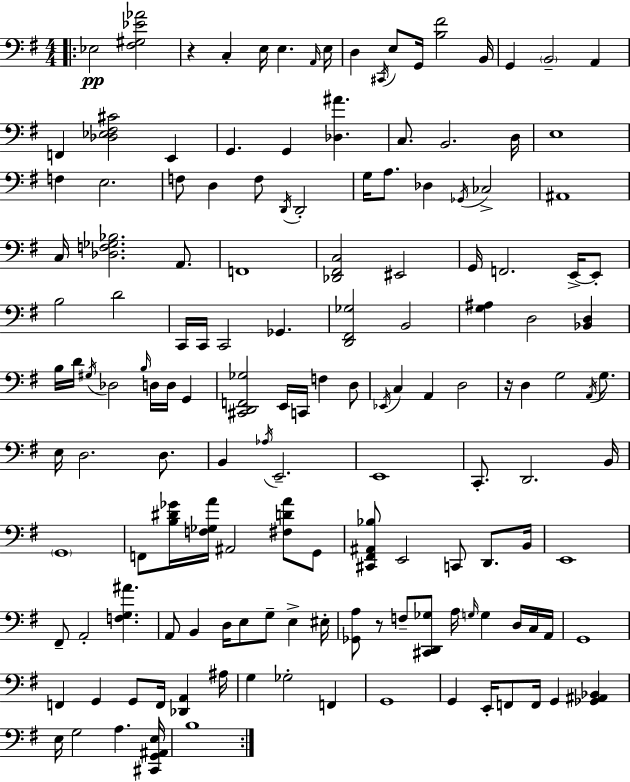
X:1
T:
M:4/4
L:1/8
K:G clef=bass
|: !pp!_E,4 [F,^G,_E_A]4 | z2 .C,2 E,/2 E,3 {A,,/2} E,/2 | D,2 {/^C,,/2} E, G,,/2 [B,F]4 B,,/2 | G,,2 !tenuto!B,,4 A,,2 |
=F,,2 [_D,_E,^F,^C]4 =E,,2 | G,,3 G,,2 [_D,^A]3 | C,3/2 B,,6 D,/2 | E,8 |
=F,2 E,6 | =F, D,2 =F, {/D,,/2} .D,,4 | G,/2 A,3/2 _D,2 {/_G,,/2} !accent!_C,4 | ^A,,8 |
C,/2 [_D,=F,_G,_B,]6 A,,3/2 | =F,,8 | [_D,,F,,C,]4 ^E,,4 | G,,/2 =F,,6 !accent!E,,/2- .E,, |
B,4 D4 | C,,/2 C,,/2 C,,4 _G,,3 | [D,,F,,_G,]4 B,,4 | [G,^A,]2 D,4 [_B,,D,]2 |
B,/2 D/2 {/^G,/2} _D,4 {B,/2} =D,/2 =D,/2 =G,,2 | [^C,,D,,=F,,_G,]4 E,,/2 =C,,/2 =F,2 D, | {/_E,,/2} C,2 A,,2 D,4 | z/2 D,2 G,4 {/A,,/2} G,3/2 |
E,/2 D,6 D,3/2 | B,,2 {/_A,/2} !tenuto!E,,6 | E,,8 | .C,,3/2 D,,6 B,,/2 |
G,,8 | =F,, [B,^D_G]/2 [=F,_G,A]/2 ^A,,4 [^F,=D=A] =G,, | [^C,,F,,^A,,_B,] E,,4 =C,, D,,3/2 =B,,/2 | E,,8 |
!tenuto!F,, .A,,4 [=F,G,^A]3 | A,, B,,2 D,/2 E, !tenuto!G, !accent!E,2 .^E,/2 | [_G,,A,] z !tenuto!=F, [^C,,D,,_G,] A,/2 {=G,/2} =G,2 D,/2 =C,/2 A,,/2 | G,,8 |
=F,,2 G,,2 G,, =F,,/2 [_D,,A,,]2 ^A,/2 | G,2 ._G,4 =F,,2 | G,,8 | G,,2 .E,,/2 =F,, =F,,/2 G,,2 [_G,,^A,,_B,,]2 |
E,/2 G,4 A,3 [^C,,G,,^A,,E,]/2 | B,8 :|